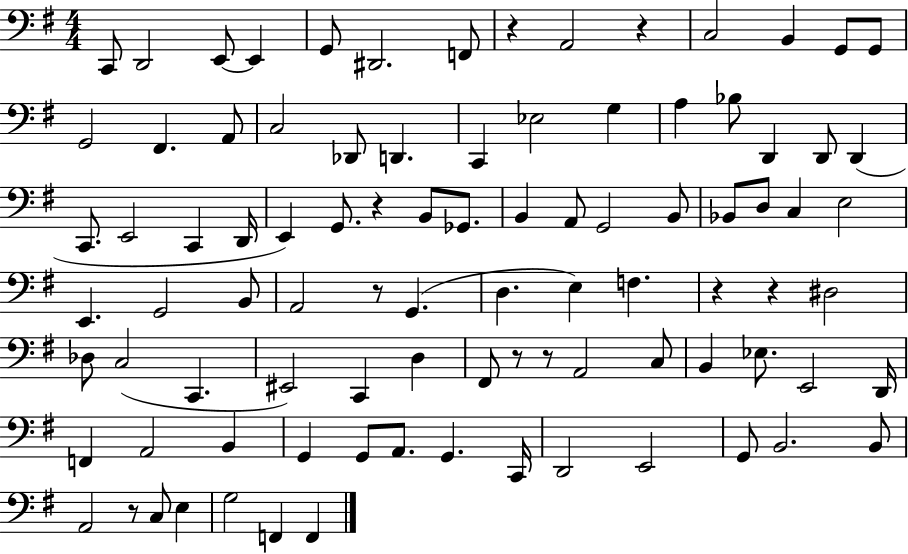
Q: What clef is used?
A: bass